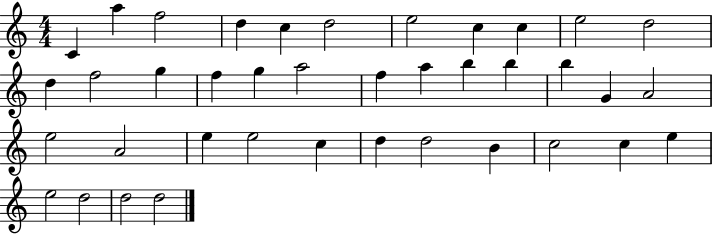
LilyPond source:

{
  \clef treble
  \numericTimeSignature
  \time 4/4
  \key c \major
  c'4 a''4 f''2 | d''4 c''4 d''2 | e''2 c''4 c''4 | e''2 d''2 | \break d''4 f''2 g''4 | f''4 g''4 a''2 | f''4 a''4 b''4 b''4 | b''4 g'4 a'2 | \break e''2 a'2 | e''4 e''2 c''4 | d''4 d''2 b'4 | c''2 c''4 e''4 | \break e''2 d''2 | d''2 d''2 | \bar "|."
}